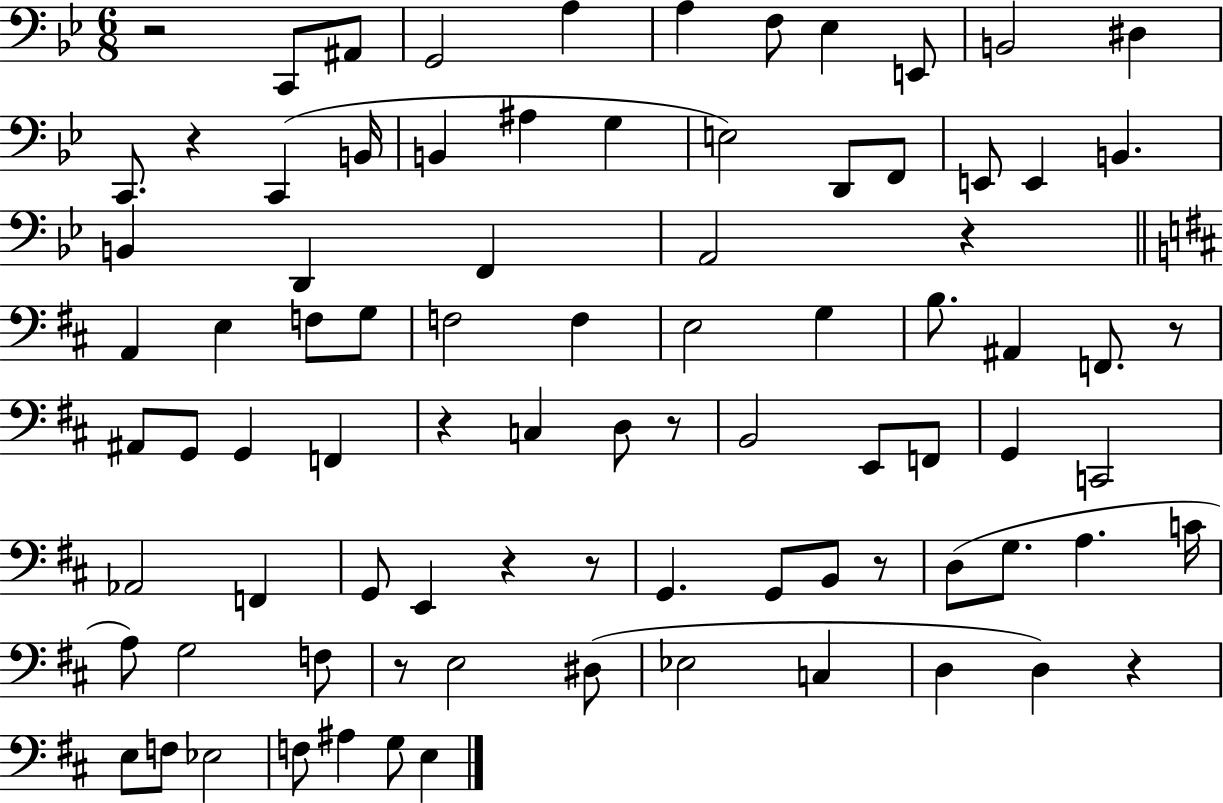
X:1
T:
M:6/8
L:1/8
K:Bb clef=bass
z4 C,, ^A,, | G,,4 A,2 | A,2 F, E,2 =E,, | =B,,4 ^D,2 |
C,,3/2 z2 (C,,2 =B,,/2 | =B,,2 ^A,2 G,2 | =E,4) D,, F,, | =E,, =E,,2 =B,,3 |
=B,,2 D,,2 F,,2 | A,,4 z2 ||
K:D clef=bass
A,,2 E,2 =F, G, | =F,4 =F,2 | E,4 G,2 | B,3/2 ^A,,2 =F,,3/2 z |
^A,, G,, G,,2 =F,,2 | z2 =C,2 D, z | B,,4 E,, =F,, | G,,2 =C,,4 |
_A,,4 =F,,2 | G,, E,,2 z2 z | G,,3 G,, B,, z | (D, G,3/2 A,3 =C/2 |
A,) G,4 =F, | z E,4 (^D, | _E,4 =C,2 | D,2 D,2) z2 |
E, =F, _E,4 | =F, ^A,2 G, E,2 |]